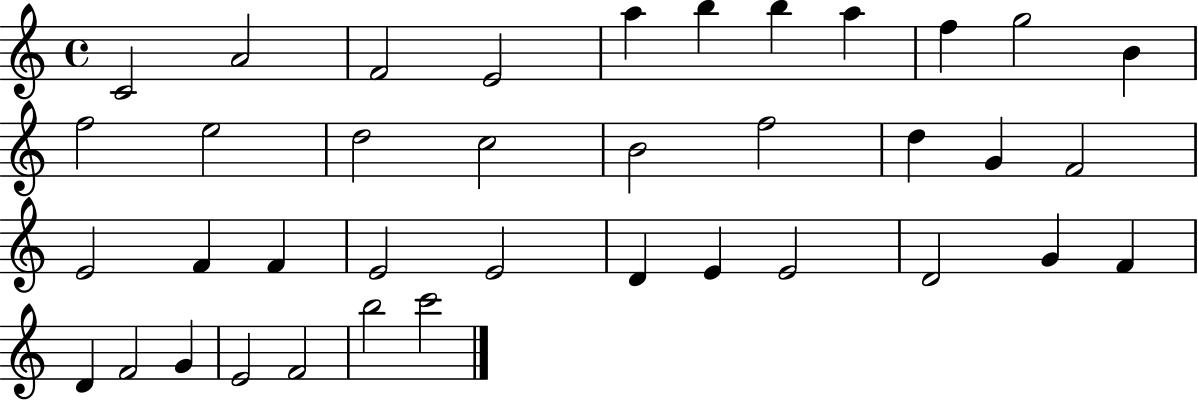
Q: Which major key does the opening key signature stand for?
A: C major